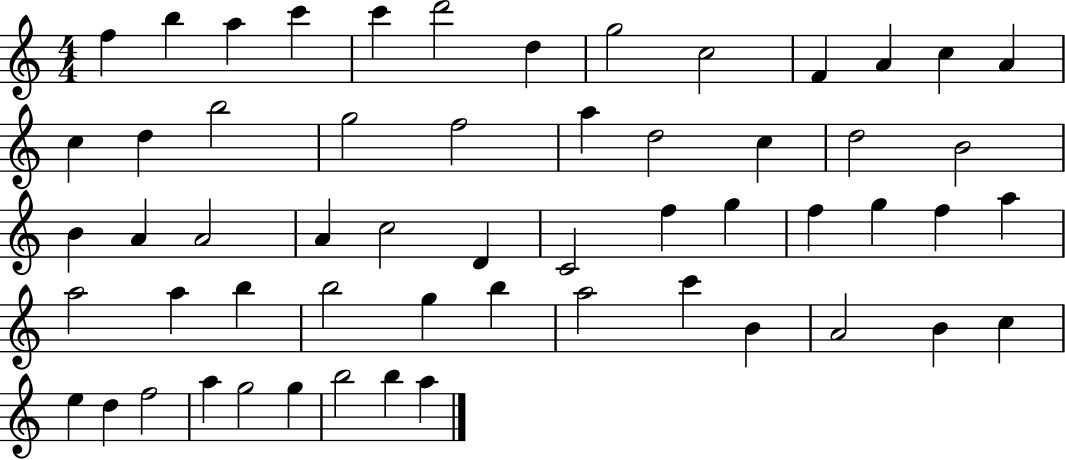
X:1
T:
M:4/4
L:1/8
K:C
f2 b2 a2 c'2 | c'2 d'4 d2 | g4 c4 | F2 A2 c2 A2 |
c2 d2 b4 | g4 f4 | a2 d4 c2 | d4 B4 |
B2 A2 A4 | A2 c4 D2 | C4 f2 g2 | f2 g2 f2 a2 |
a4 a2 b2 | b4 g2 b2 | a4 c'2 B2 | A4 B2 c2 |
e2 d2 f4 | a2 g4 g2 | b4 b2 a2 |]